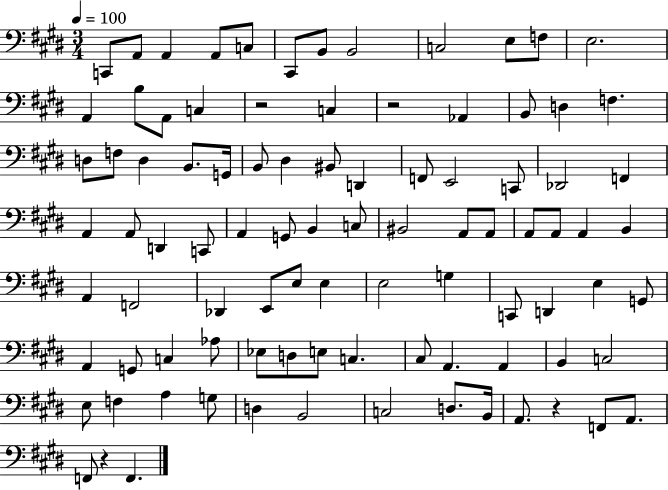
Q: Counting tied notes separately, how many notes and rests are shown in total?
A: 93